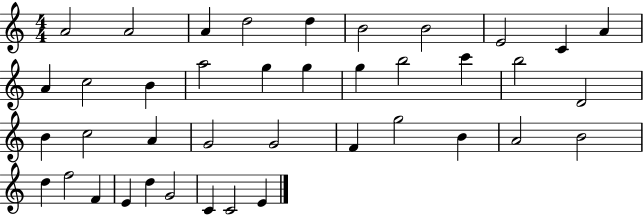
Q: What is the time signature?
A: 4/4